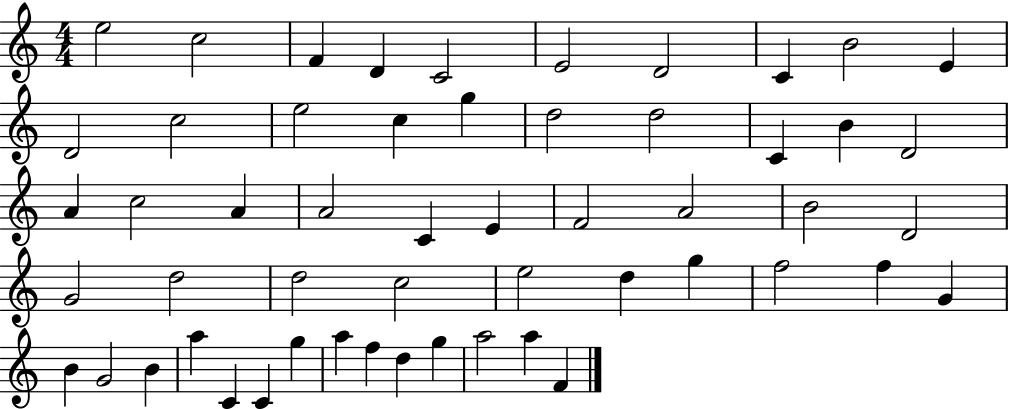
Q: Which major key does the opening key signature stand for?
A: C major